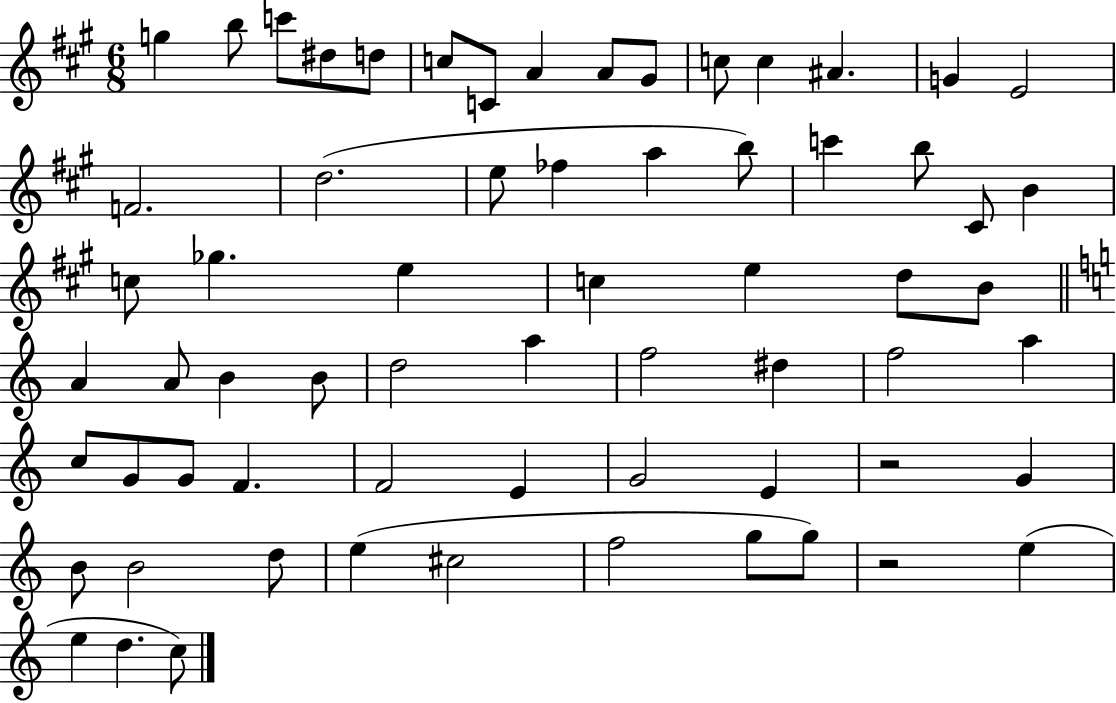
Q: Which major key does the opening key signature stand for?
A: A major